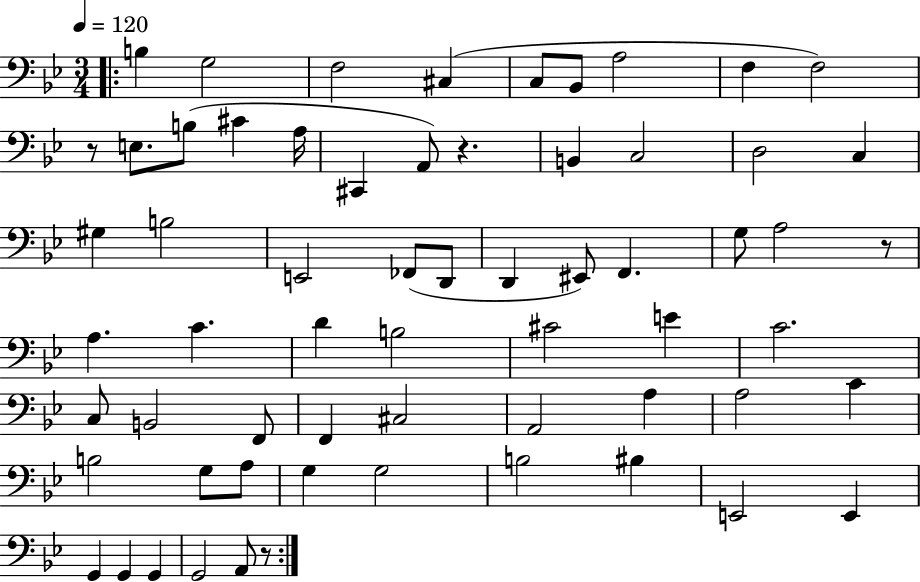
X:1
T:
M:3/4
L:1/8
Q:1/4=120
K:Bb clef=bass
|: =B,2 G,4 | F,4 (^C,2 | C, B,, A,4 | F,2 F,4) |
z =E,3/2 (=B, ^C2 A,/2 | ^C,,2 A,,) z3 | =B,,2 C,4 | D,4 C,2 |
^G,2 =B,4 | =E,,4 (_F,, D,, | D,,2 ^E,,) F,,3 | G, A,4 z |
A,3 C3 | D2 =B,4 | ^C4 =E2 | C6 |
C, =B,,4 F,, | F,,2 ^C,4 | A,,4 A,2 | A,4 C2 |
=B,4 G, A, | G,2 G,4 | =B,4 ^B,2 | =E,,4 =E,,2 |
G,,2 G,,2 G,,2 | G,,4 A,, z :|